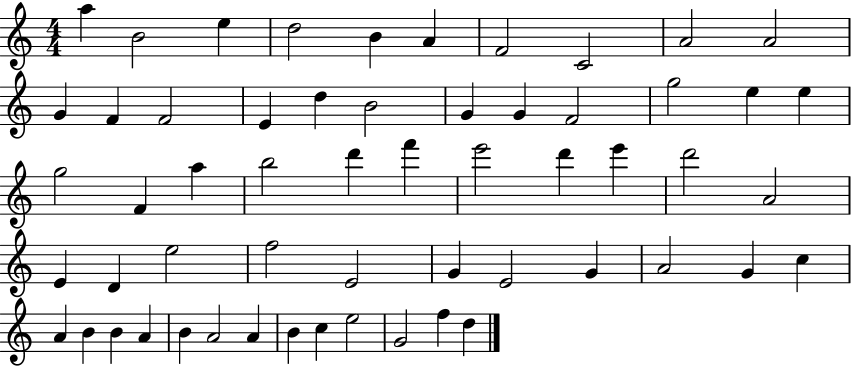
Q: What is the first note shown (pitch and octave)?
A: A5